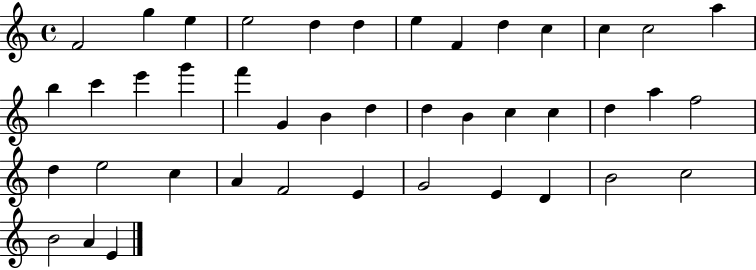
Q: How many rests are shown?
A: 0